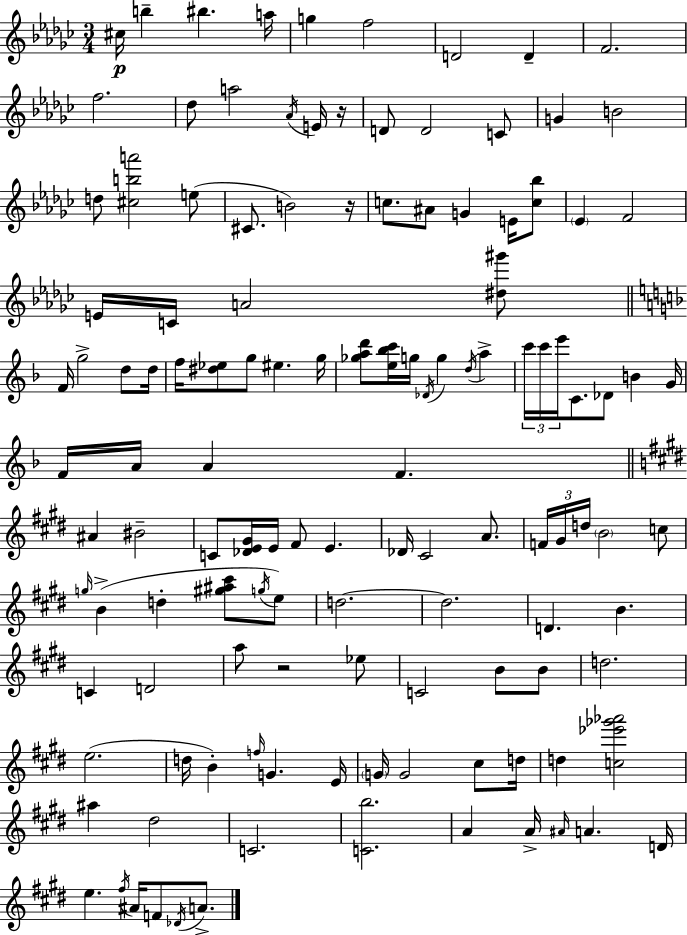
X:1
T:
M:3/4
L:1/8
K:Ebm
!p!^c/2 !tenuto!=b2 ^b3 =a/2 | =g2 f4 | =D4 !tenuto!=D2 | F6 |
f6 | d =a4 {/_A/2} =E/2 z/2 | =D =D4 =C | =G2 =B4 |
=d [^c=b=a']4 (=e | ^C3/2 =B4) z/2 | =c3/2 ^A =G2 =E/2 [=cb] | E2 F4 |
=E/2 =C/2 =A4 [^d^g'] ||
K:Dm
F/2 !accent!g4 d d/2 | f/2 [^d_e] g ^e3 g/2 | [_gad'] [ebc']/2 =g/2 {/_D/2} =g2 {/=d/2} !accent!a2 | (3c'/2 c'/2 e'/2 C3/2 _D =B2 G/2 |
F/2 A/2 A2 F3 ||
K:E
^A2 !tenuto!^B4 | =C [_DEG]/2 E/2 F E3 | _D/2 C4 A3/2 | (3=F/2 G/2 =d/2 B4 =c |
{=g/2} (!accent!B2 .=d2 [^g^ac'] {/=g/2} e) | =d6- | =d6 | =D3 B3 |
=C2 =D4 | a z4 _e | =C4 B B | =d6 |
(e6 | =d/2 .B2) {=f/2} =G3 E/2 | =G/2 =G4 c =d/2 | =d2 [=c_e'_g'_a']4 |
^a2 d4 | =C6 | [=Cb]6 | A2 !accent!A/2 {^A/2} =A3 =D/2 |
e3 {/f/2} ^A/2 =F {/_D/2} !accent!=A3/2 |]